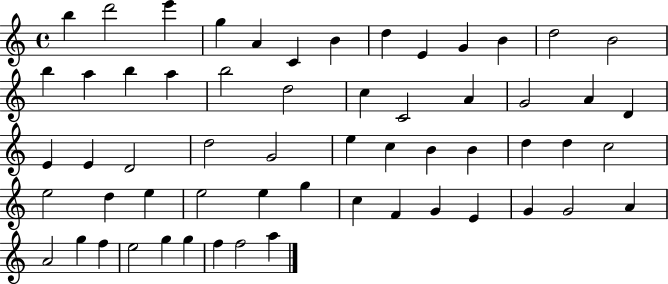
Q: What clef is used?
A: treble